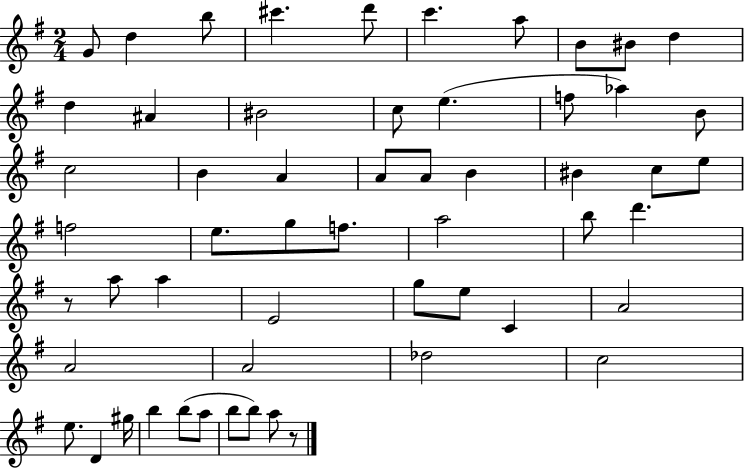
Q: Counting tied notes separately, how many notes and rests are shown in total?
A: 56